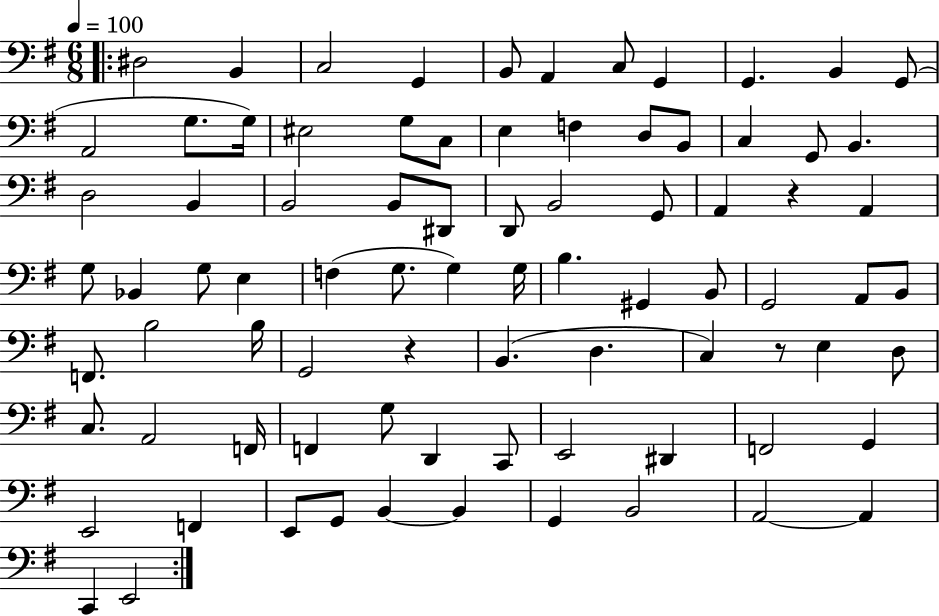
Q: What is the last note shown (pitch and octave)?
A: E2